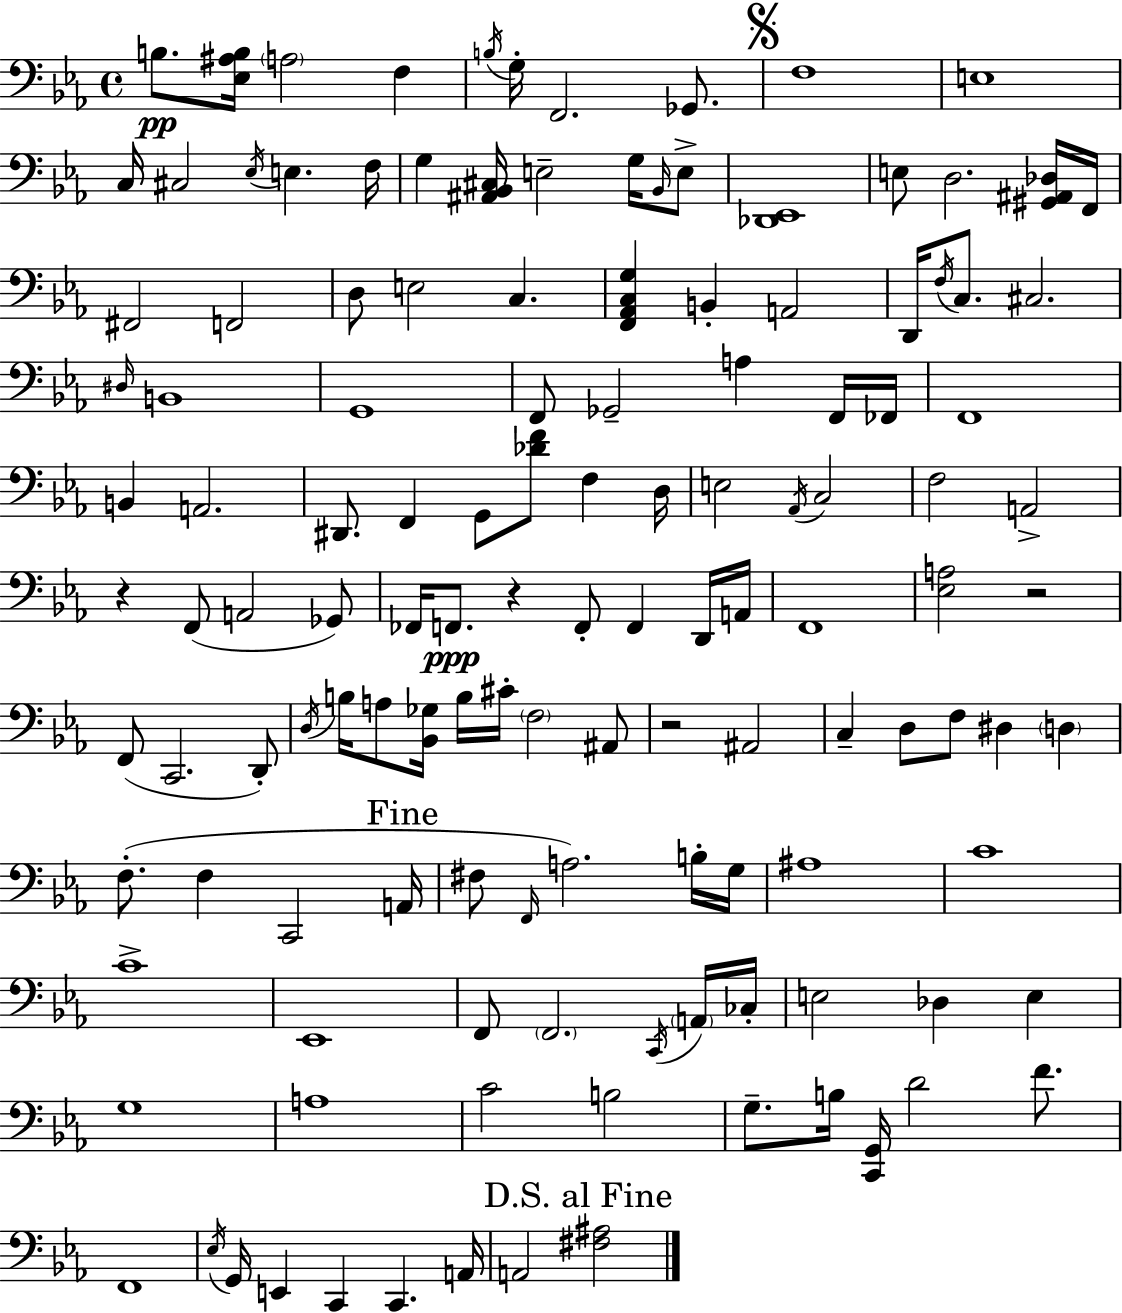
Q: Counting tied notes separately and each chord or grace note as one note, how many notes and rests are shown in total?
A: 131